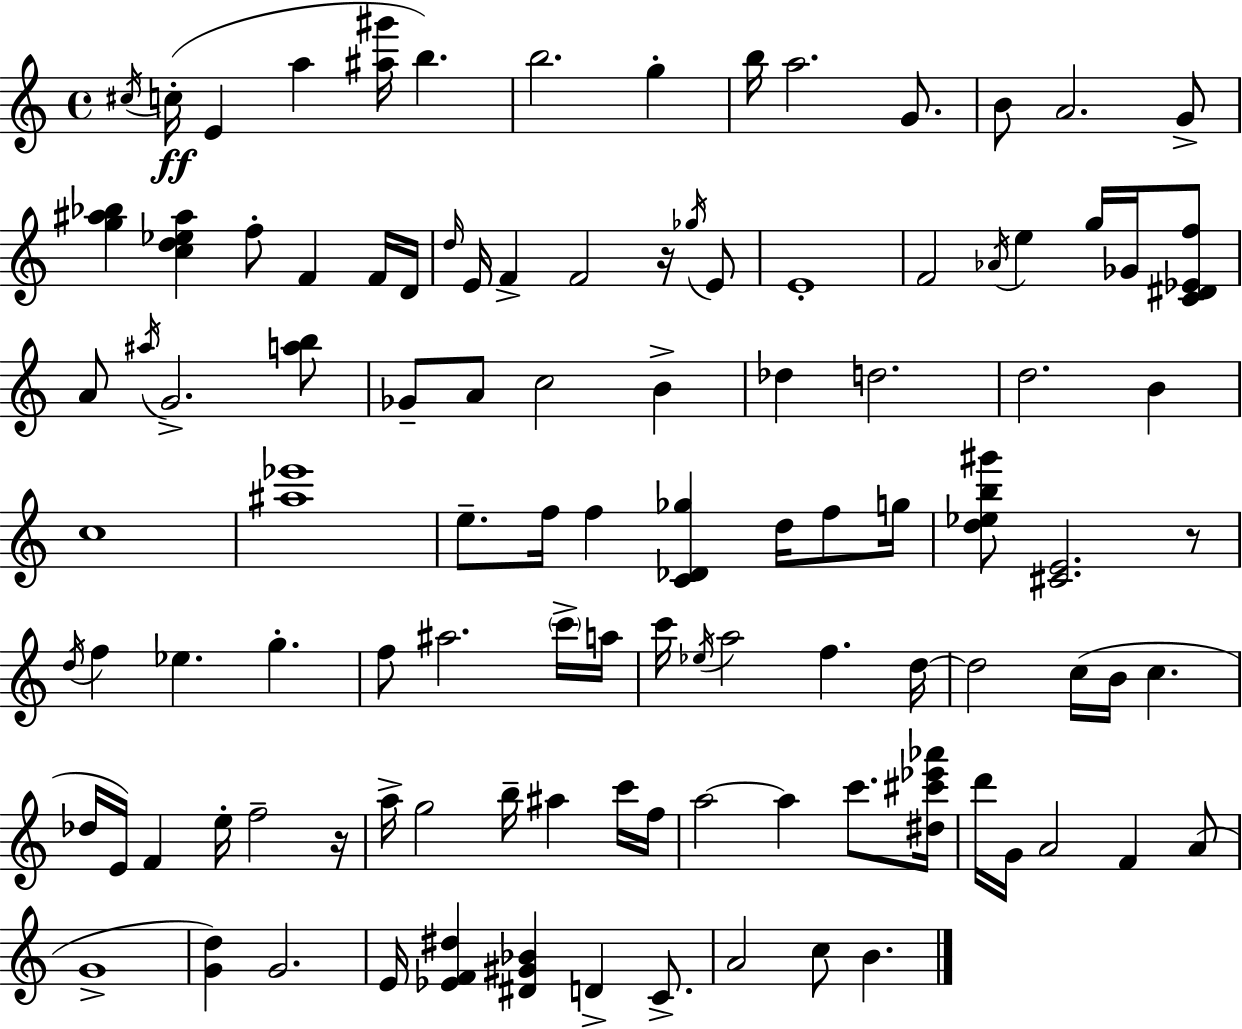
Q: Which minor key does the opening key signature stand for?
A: A minor